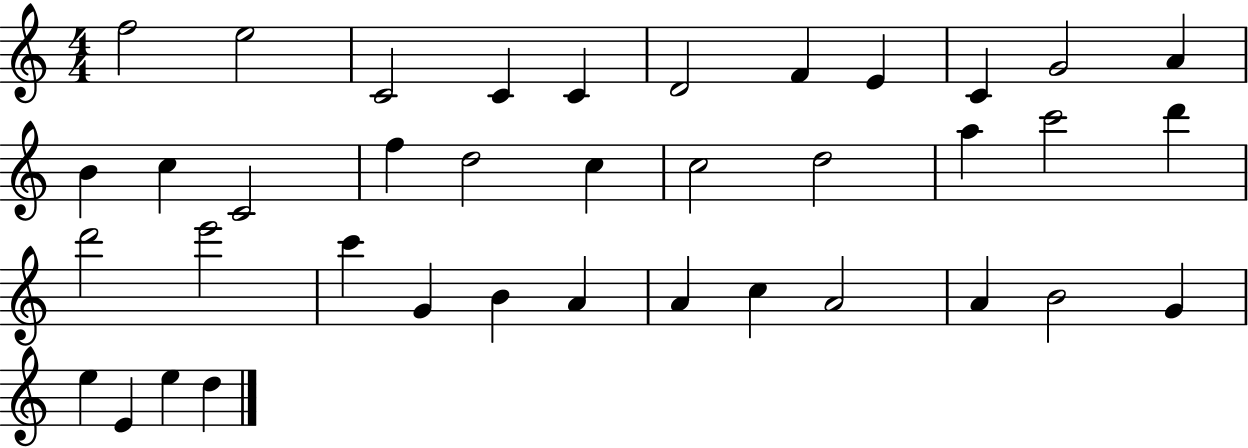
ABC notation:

X:1
T:
M:4/4
L:1/8
K:C
f4 e4 | C4 C2 C2 | D4 F2 E2 | C2 G4 A2 |
B2 c2 C4 | f2 d4 c2 | c4 d4 | a2 c'4 d'2 |
d'4 e'4 | c'2 G2 B2 A2 | A2 c2 A4 | A2 B4 G2 |
e2 E2 e2 d2 |]